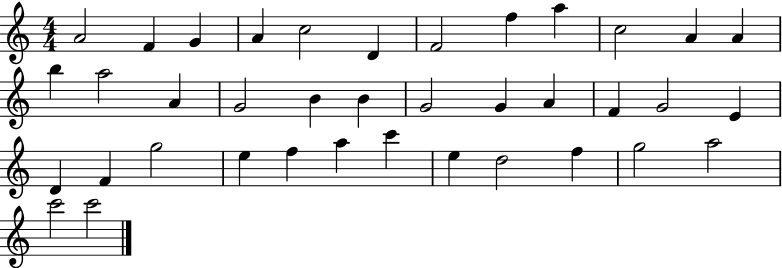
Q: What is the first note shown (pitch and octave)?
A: A4